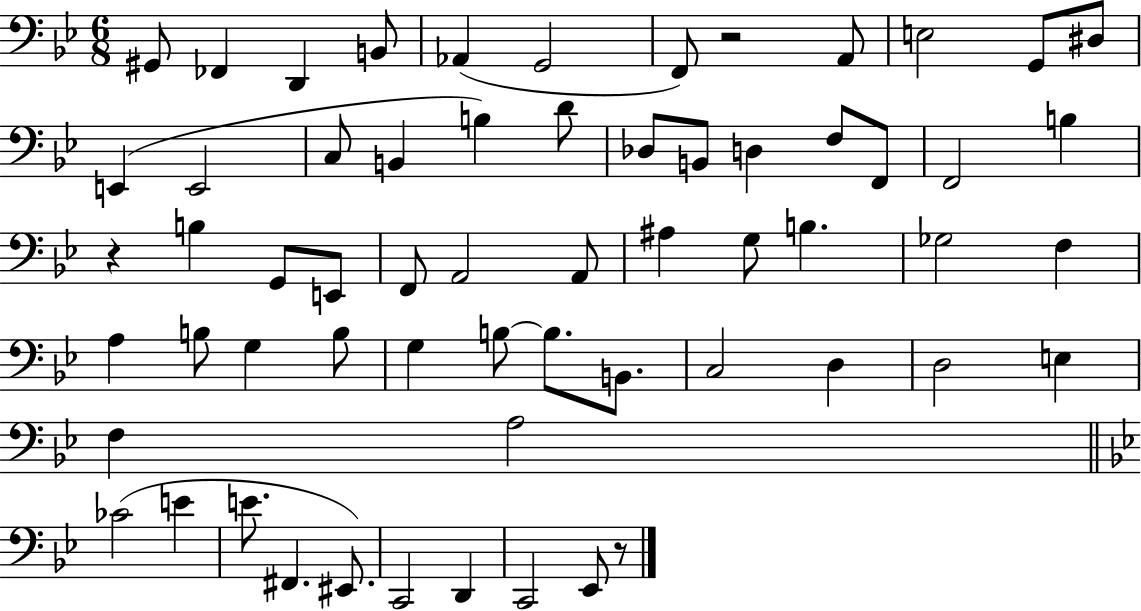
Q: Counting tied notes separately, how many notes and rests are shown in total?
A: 61